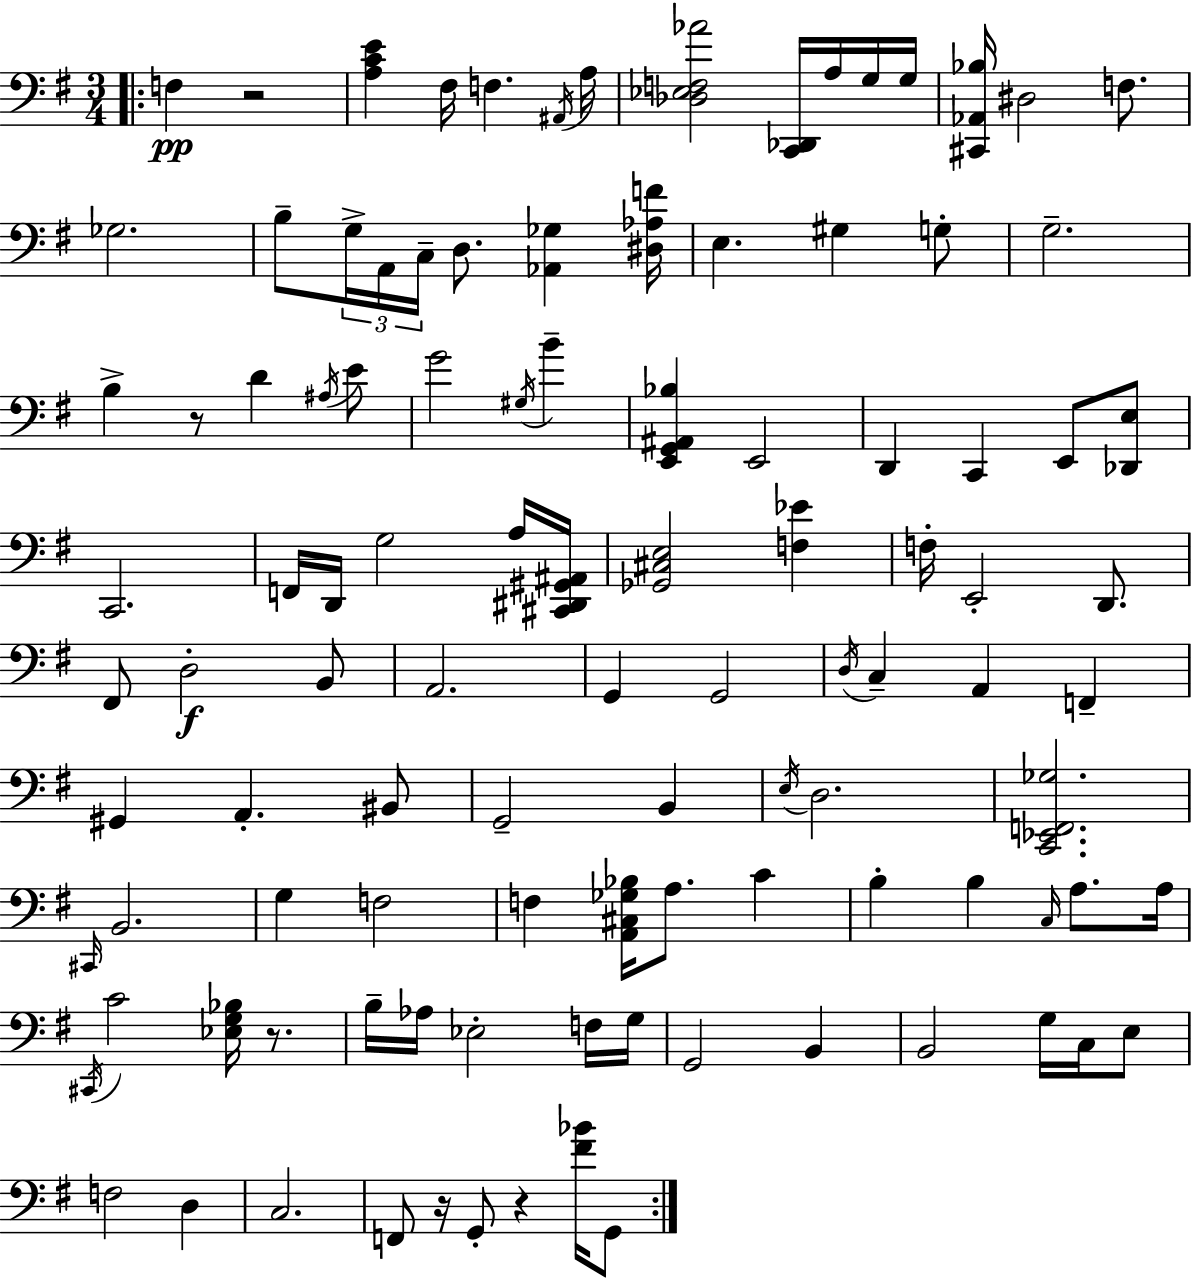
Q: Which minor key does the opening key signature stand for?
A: E minor